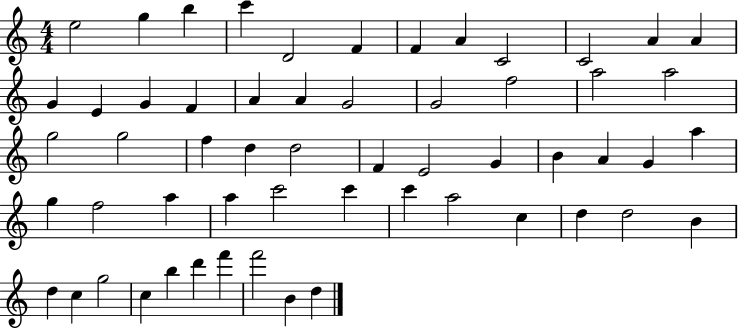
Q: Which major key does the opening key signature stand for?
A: C major